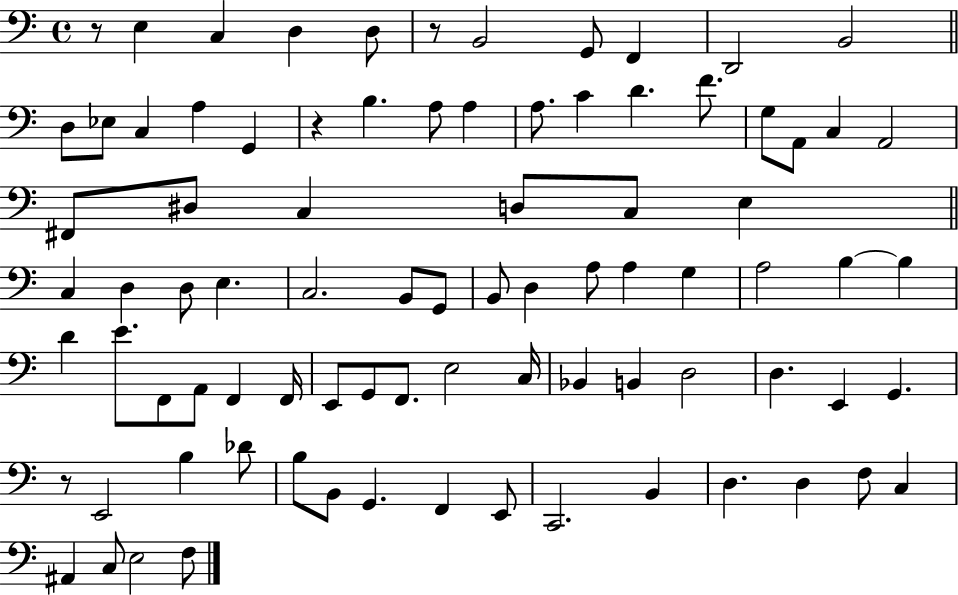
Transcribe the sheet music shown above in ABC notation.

X:1
T:
M:C
L:1/8
K:C clef=bass
z E,2 C,2 D,2 D, | z B,,4 G,, F,,2 | D,,4 B,,4 ||
K:C clef=bass
D, _E, C,2 A,2 G,,2 | z2 B,3 A, A,2 | A,3/2 C2 D3 F3/2 | G, A,, C,2 A,,4 |
^F,, ^D, C,2 =D, C, E,2 ||
K:C clef=bass
C,2 D,2 D, E,3 | C,6 B,, G,, | B,, D,2 A, A,2 G,2 | A,4 B,2- B,2 |
D2 E3/2 F,, A,, F,,2 F,,/2 | E,, G,, F,,3/2 E,4 C,/2 | _B,,2 =B,,2 D,4 | D,3 E,,2 G,,3 |
z E,,4 B,2 _D | B, B,, G,,3 F,,2 E,, | C,,6 B,,2 | D,3 D,2 F, C,2 |
^A,,2 C, E,4 F, |]